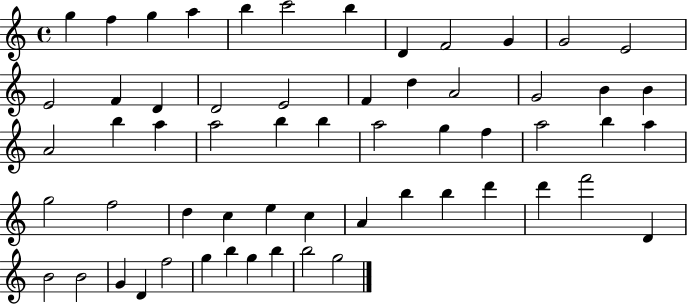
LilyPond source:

{
  \clef treble
  \time 4/4
  \defaultTimeSignature
  \key c \major
  g''4 f''4 g''4 a''4 | b''4 c'''2 b''4 | d'4 f'2 g'4 | g'2 e'2 | \break e'2 f'4 d'4 | d'2 e'2 | f'4 d''4 a'2 | g'2 b'4 b'4 | \break a'2 b''4 a''4 | a''2 b''4 b''4 | a''2 g''4 f''4 | a''2 b''4 a''4 | \break g''2 f''2 | d''4 c''4 e''4 c''4 | a'4 b''4 b''4 d'''4 | d'''4 f'''2 d'4 | \break b'2 b'2 | g'4 d'4 f''2 | g''4 b''4 g''4 b''4 | b''2 g''2 | \break \bar "|."
}